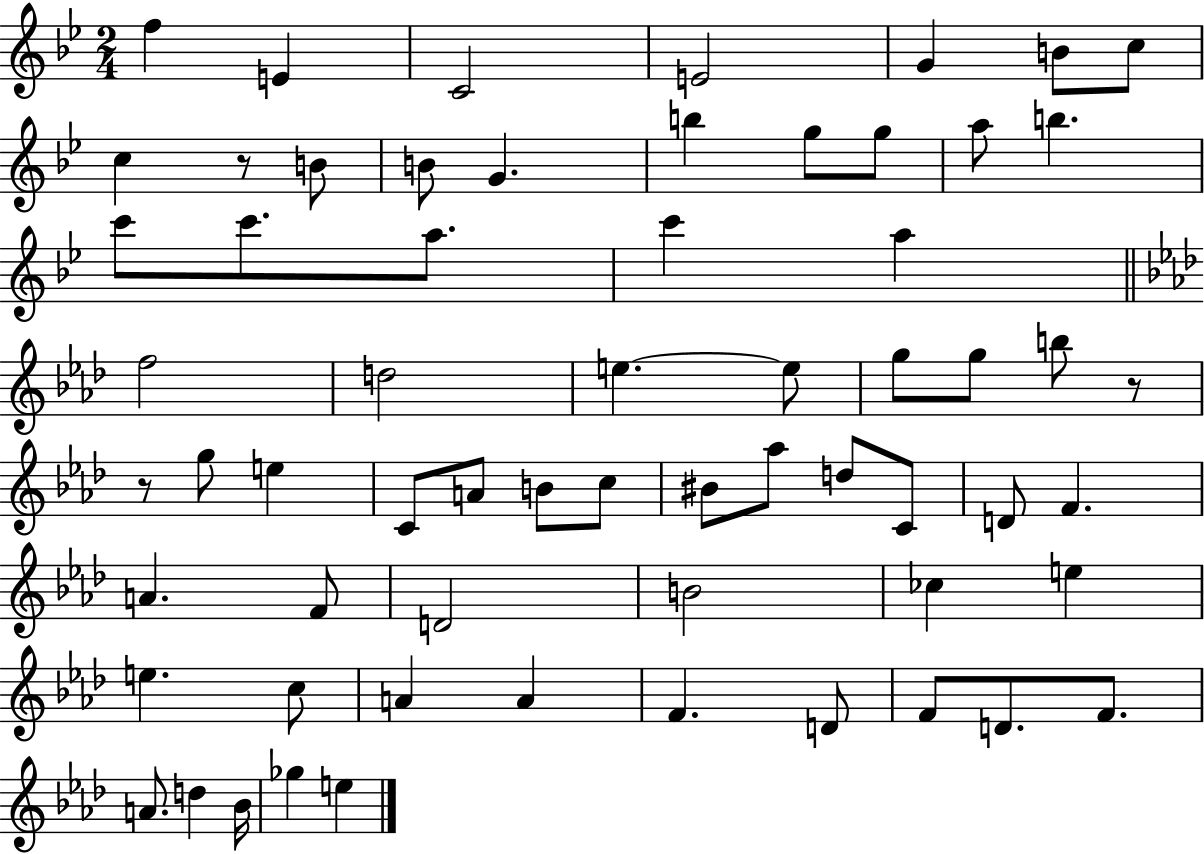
X:1
T:
M:2/4
L:1/8
K:Bb
f2 =E2 | C4 | =E4 | G2 =B c |
c2 z =B | =B G3 | =b2 g g | a =b3 |
c' c'3/2 a3/2 | c'2 a2 ||
K:Ab
f4 | =d4 | =e3- =e | g g =b z |
z g =e2 | C =A =B c | ^B a =d C | =D F3 |
=A3 F | =D4 | =B4 | _c2 =e2 |
=e3 c | =A2 =A2 | F3 =D | F =D3/2 F3/2 |
=A3/2 =d2 B/2 | _g2 =e2 |]